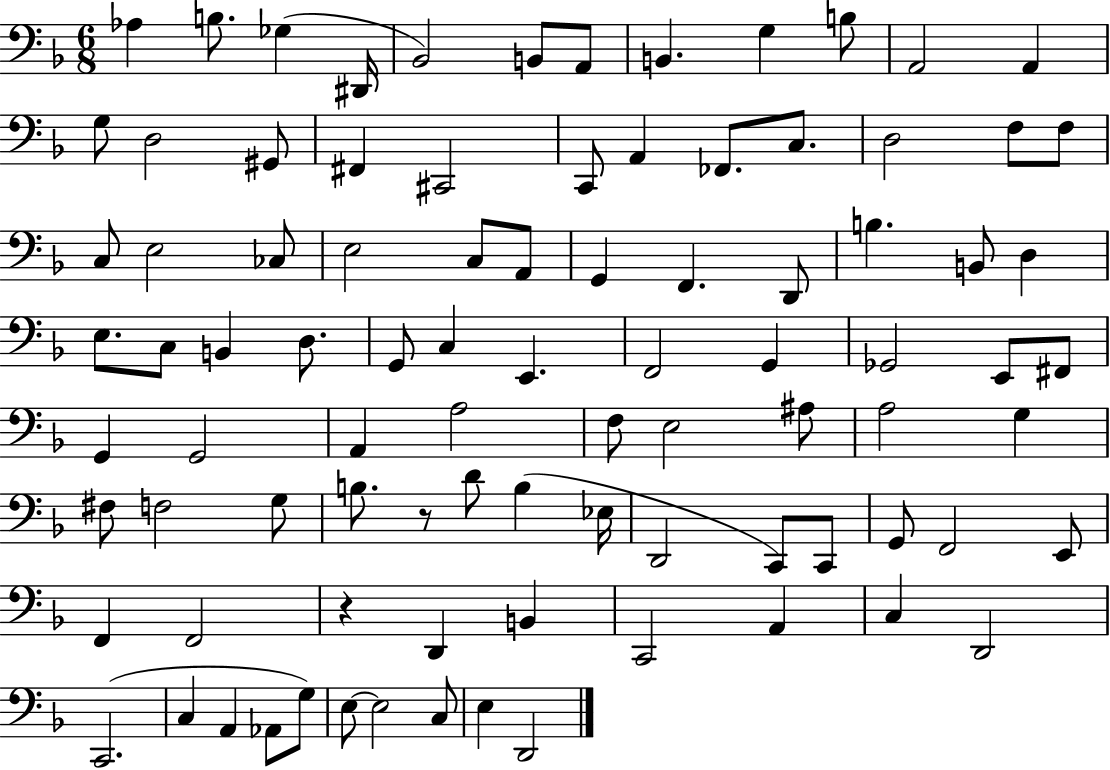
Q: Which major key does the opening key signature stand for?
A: F major